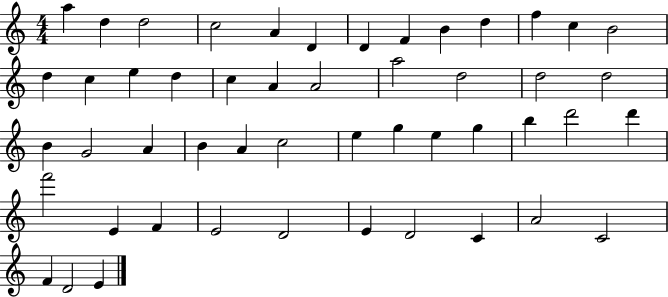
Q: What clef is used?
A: treble